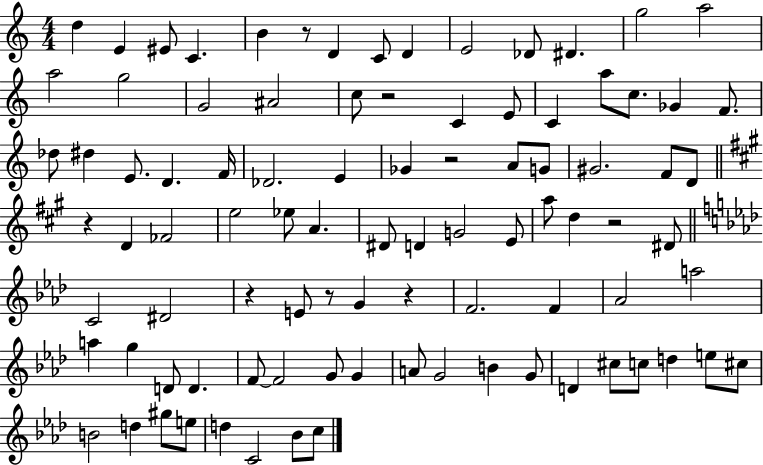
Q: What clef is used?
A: treble